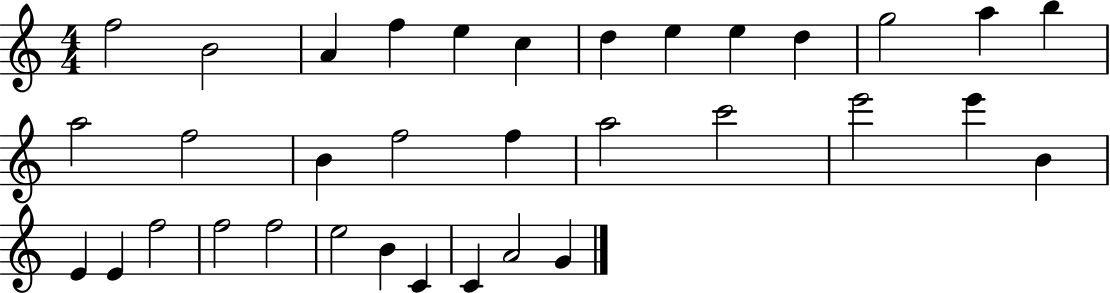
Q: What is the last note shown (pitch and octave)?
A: G4